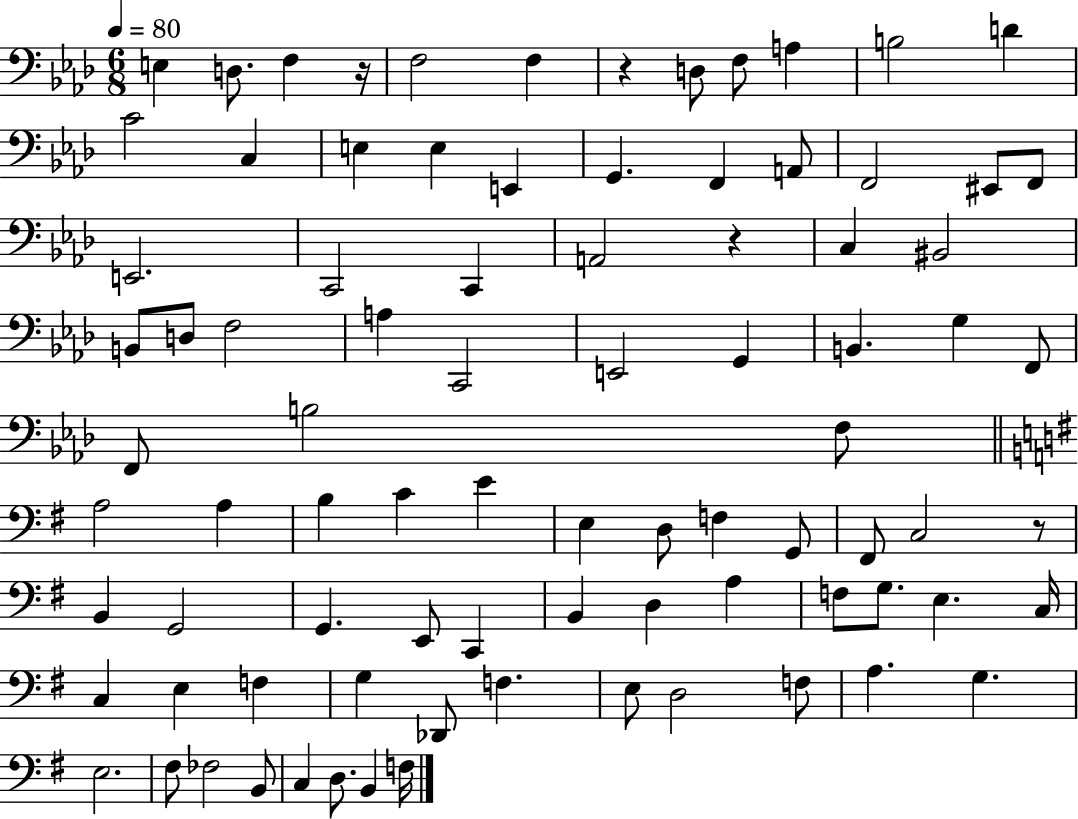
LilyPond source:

{
  \clef bass
  \numericTimeSignature
  \time 6/8
  \key aes \major
  \tempo 4 = 80
  e4 d8. f4 r16 | f2 f4 | r4 d8 f8 a4 | b2 d'4 | \break c'2 c4 | e4 e4 e,4 | g,4. f,4 a,8 | f,2 eis,8 f,8 | \break e,2. | c,2 c,4 | a,2 r4 | c4 bis,2 | \break b,8 d8 f2 | a4 c,2 | e,2 g,4 | b,4. g4 f,8 | \break f,8 b2 f8 | \bar "||" \break \key e \minor a2 a4 | b4 c'4 e'4 | e4 d8 f4 g,8 | fis,8 c2 r8 | \break b,4 g,2 | g,4. e,8 c,4 | b,4 d4 a4 | f8 g8. e4. c16 | \break c4 e4 f4 | g4 des,8 f4. | e8 d2 f8 | a4. g4. | \break e2. | fis8 fes2 b,8 | c4 d8. b,4 f16 | \bar "|."
}